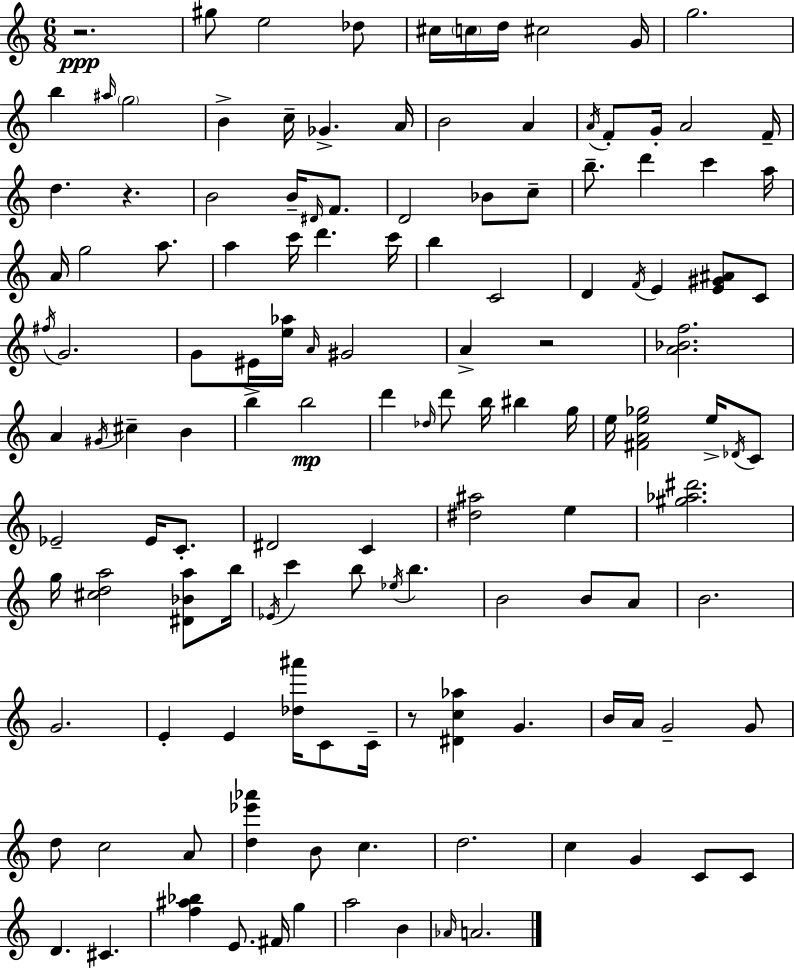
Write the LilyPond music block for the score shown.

{
  \clef treble
  \numericTimeSignature
  \time 6/8
  \key c \major
  r2.\ppp | gis''8 e''2 des''8 | cis''16 \parenthesize c''16 d''16 cis''2 g'16 | g''2. | \break b''4 \grace { ais''16 } \parenthesize g''2 | b'4-> c''16-- ges'4.-> a'16 | b'2 a'4 | \acciaccatura { a'16 } f'8-. g'16-. a'2 f'16-- | \break d''4. r4. | b'2 b'16-- \grace { dis'16 } f'8. | d'2 bes'8 c''8-- | b''8.-- d'''4 c'''4 a''16 | \break a'16 g''2 a''8. | a''4 c'''16 d'''4. c'''16 | b''4 c'2 | d'4 \acciaccatura { f'16 } e'4 <e' gis' ais'>8 c'8 | \break \acciaccatura { fis''16 } g'2. | g'8 eis'16 <e'' aes''>16 \grace { a'16 } gis'2 | a'4-> r2 | <a' bes' f''>2. | \break a'4 \acciaccatura { gis'16 } cis''4-- b'4 | b''4-> b''2\mp | d'''4 \grace { des''16 } d'''8 b''16 bis''4 g''16 | e''16 <fis' a' e'' ges''>2 e''16-> \acciaccatura { des'16 } c'8 | \break ees'2-- ees'16 c'8.-. | dis'2 c'4 | <dis'' ais''>2 e''4 | <gis'' aes'' dis'''>2. | \break g''16 <cis'' d'' a''>2 <dis' bes' a''>8 b''16 | \acciaccatura { ees'16 } c'''4 b''8 \acciaccatura { ees''16 } b''4. | b'2 b'8 a'8 | b'2. | \break g'2. | e'4-. e'4 <des'' ais'''>16 c'8 c'16-- | r8 <dis' c'' aes''>4 g'4. | b'16 a'16 g'2-- g'8 | \break d''8 c''2 a'8 | <d'' ees''' aes'''>4 b'8 c''4. | d''2. | c''4 g'4 c'8 c'8 | \break d'4. cis'4. | <f'' ais'' bes''>4 e'8. fis'16 g''4 | a''2 b'4 | \grace { aes'16 } a'2. | \break \bar "|."
}